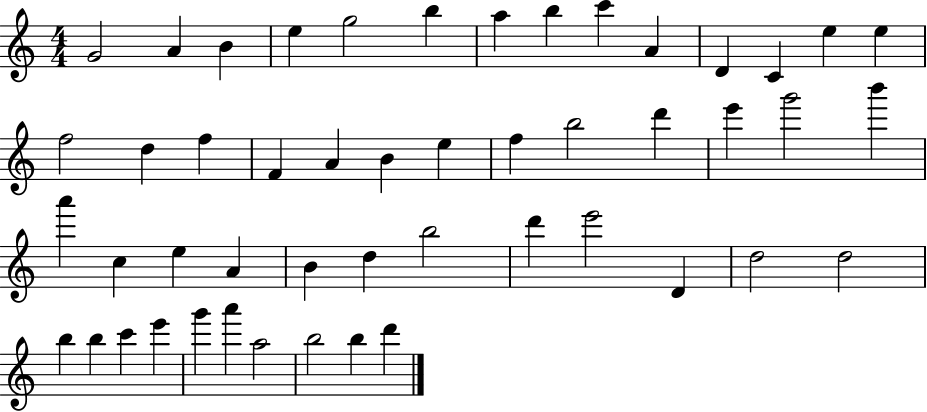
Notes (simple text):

G4/h A4/q B4/q E5/q G5/h B5/q A5/q B5/q C6/q A4/q D4/q C4/q E5/q E5/q F5/h D5/q F5/q F4/q A4/q B4/q E5/q F5/q B5/h D6/q E6/q G6/h B6/q A6/q C5/q E5/q A4/q B4/q D5/q B5/h D6/q E6/h D4/q D5/h D5/h B5/q B5/q C6/q E6/q G6/q A6/q A5/h B5/h B5/q D6/q